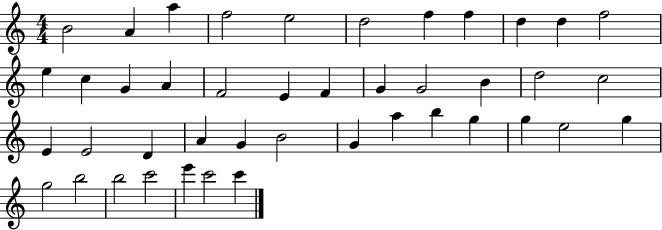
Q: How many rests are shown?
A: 0